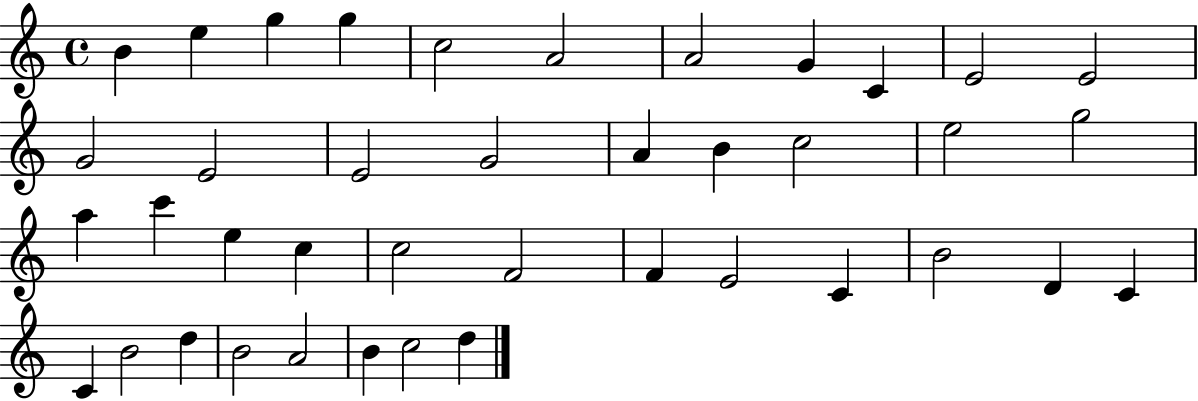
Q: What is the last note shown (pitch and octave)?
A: D5